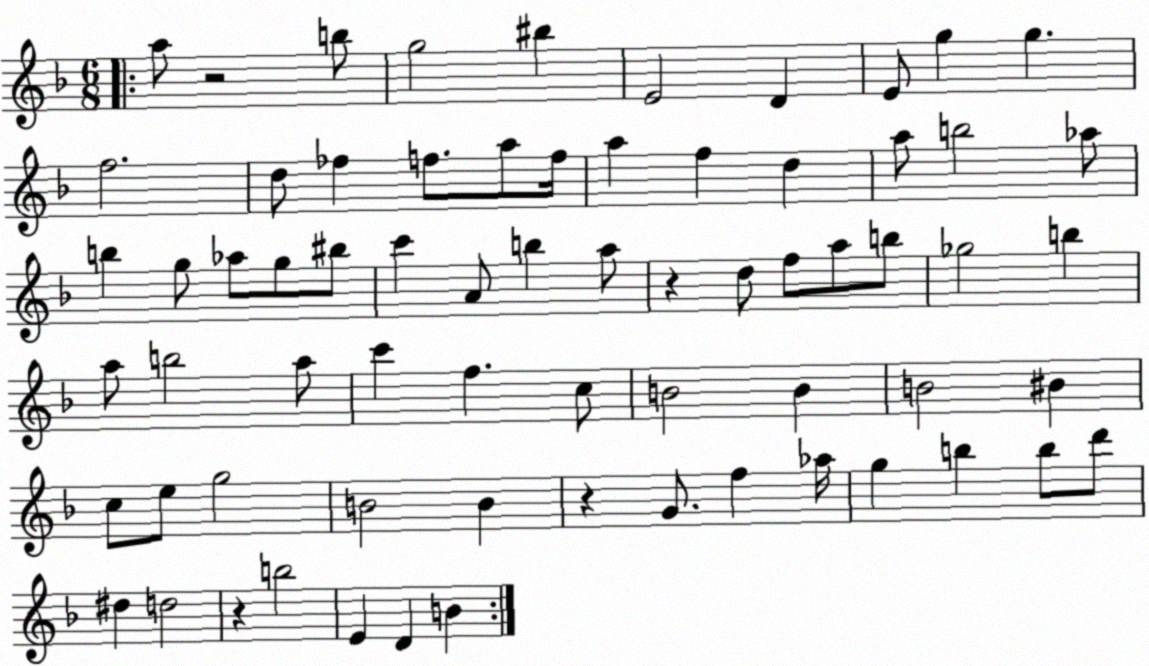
X:1
T:
M:6/8
L:1/8
K:F
|: a z4 =b | g4 ^b2 | E4 D2 | E g2 g3 |
f6 | d _f2 =f3/2 a =f/2 | a2 f2 d2 | a =b4 _a |
=b2 g _a g ^b | c'2 A =b2 a | z2 d f a =b | _g4 =b2 |
a =b4 a | c'2 f3 c | =B4 =B2 | =B4 ^B2 |
c e g4 | =B4 =B2 | z2 G3/2 f2 _a/2 | g2 =b2 =b d' |
^d2 =d4 | z2 =b4 | E2 D2 =B2 :|